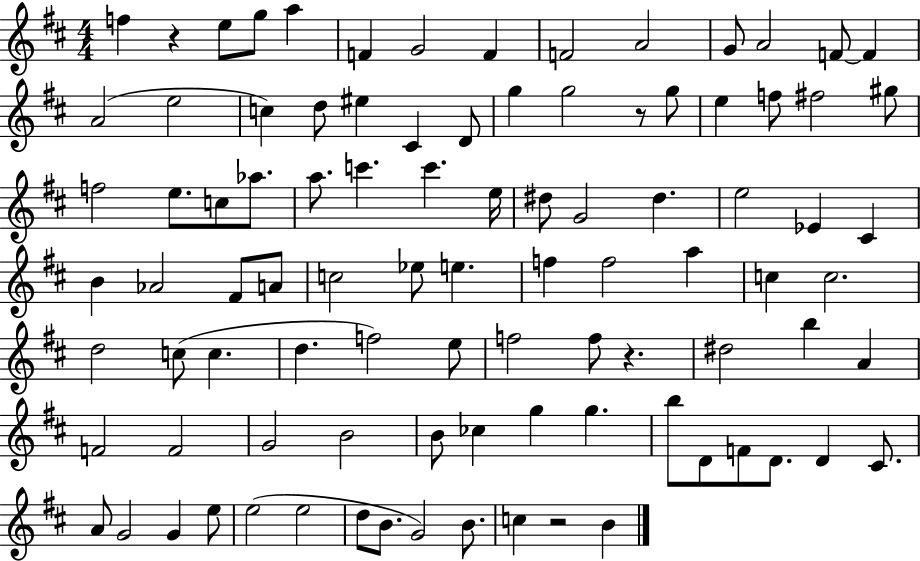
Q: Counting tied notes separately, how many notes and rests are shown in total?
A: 94